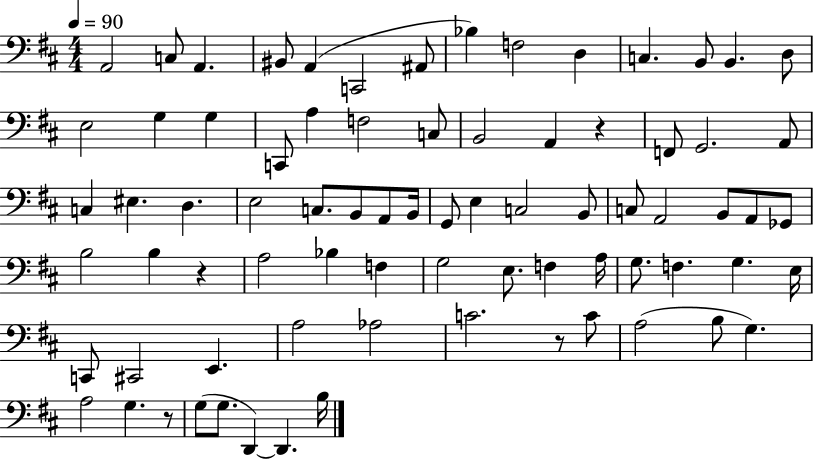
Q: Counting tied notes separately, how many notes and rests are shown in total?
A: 77